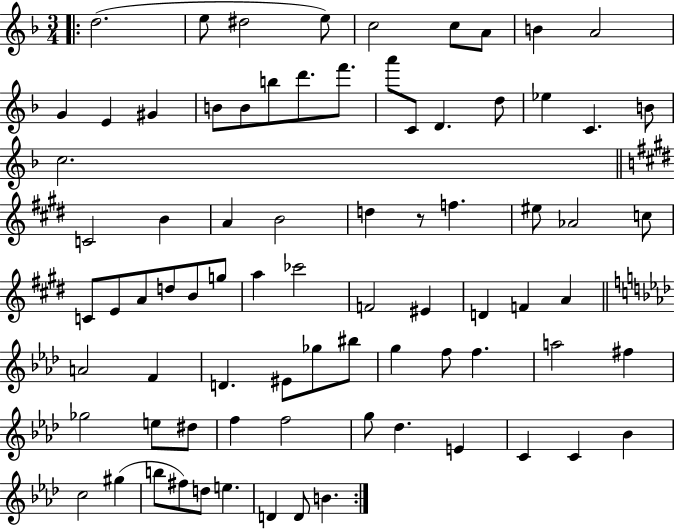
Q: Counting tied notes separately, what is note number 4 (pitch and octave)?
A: E5